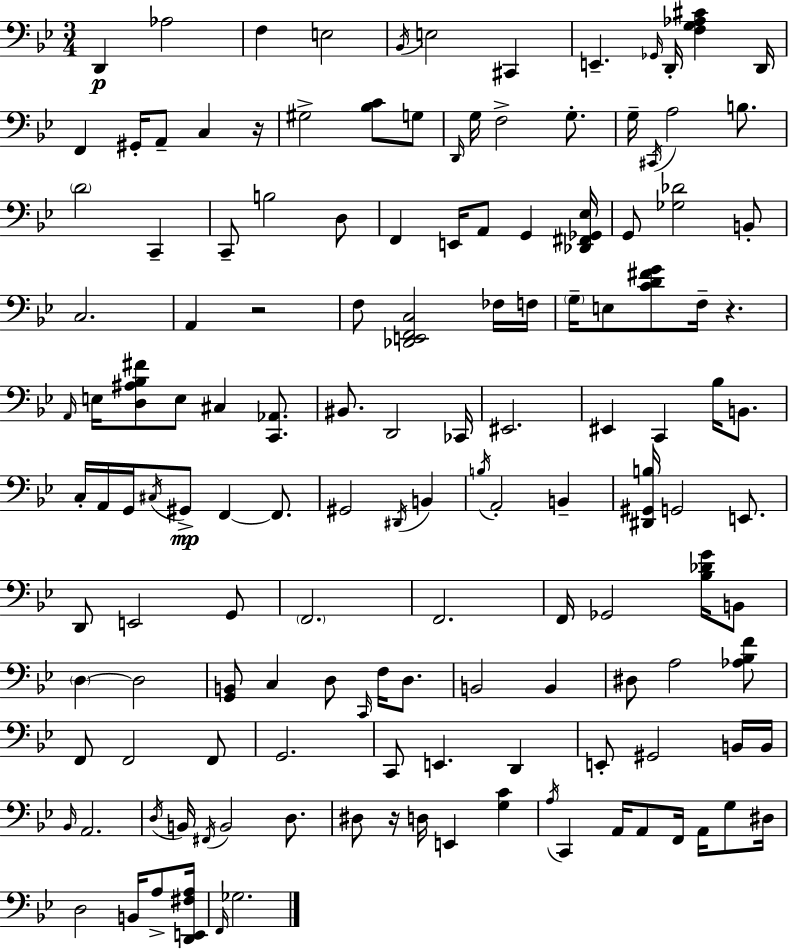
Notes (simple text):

D2/q Ab3/h F3/q E3/h {Bb2/s} E3/h C#2/q E2/q. {Gb2/s} D2/s [F3,G3,Ab3,C#4]/q D2/s F2/q G#2/s A2/e C3/q R/s G#3/h [Bb3,C4]/e G3/e {D2/s} G3/s F3/h G3/e. G3/s {C#2/s} A3/h B3/e. D4/h C2/q C2/e B3/h D3/e F2/q E2/s A2/e G2/q [Db2,F#2,Gb2,Eb3]/s G2/e [Gb3,Db4]/h B2/e C3/h. A2/q R/h F3/e [Db2,E2,F2,C3]/h Fb3/s F3/s G3/s E3/e [C4,D4,F#4,G4]/e F3/s R/q. {A2/s} E3/s [D3,A#3,Bb3,F#4]/e E3/e C#3/q [C2,Ab2]/e. B#2/e. D2/h Cb2/s E#2/h. E#2/q C2/q Bb3/s B2/e. C3/s A2/s G2/s {C#3/s} G#2/e F2/q F2/e. G#2/h {D#2/s} B2/q {B3/s} A2/h B2/q [D#2,G#2,B3]/s G2/h E2/e. D2/e E2/h G2/e F2/h. F2/h. F2/s Gb2/h [Bb3,Db4,G4]/s B2/e D3/q D3/h [G2,B2]/e C3/q D3/e {C2/s} F3/s D3/e. B2/h B2/q D#3/e A3/h [Ab3,Bb3,F4]/e F2/e F2/h F2/e G2/h. C2/e E2/q. D2/q E2/e G#2/h B2/s B2/s {Bb2/s} A2/h. {D3/s} B2/s {F#2/s} B2/h D3/e. D#3/e R/s D3/s E2/q [G3,C4]/q {A3/s} C2/q A2/s A2/e F2/s A2/s G3/e D#3/s D3/h B2/s A3/e [D2,E2,F#3,A3]/s {F2/s} Gb3/h.